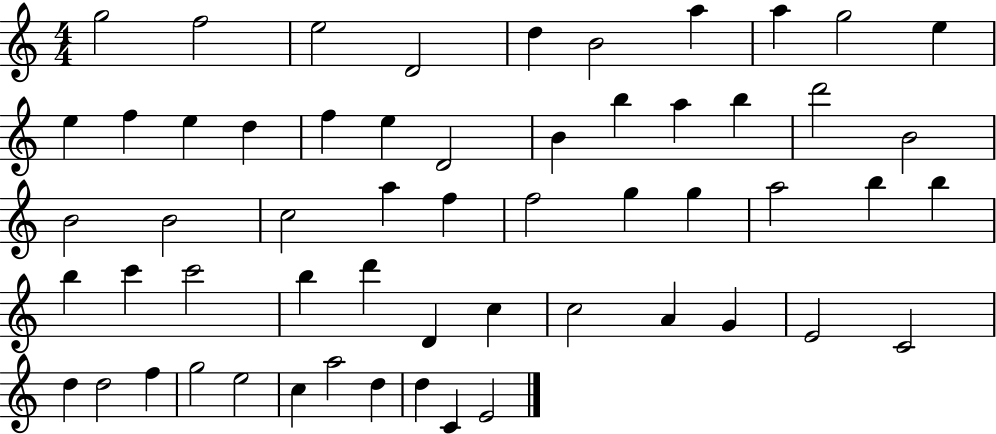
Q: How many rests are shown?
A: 0